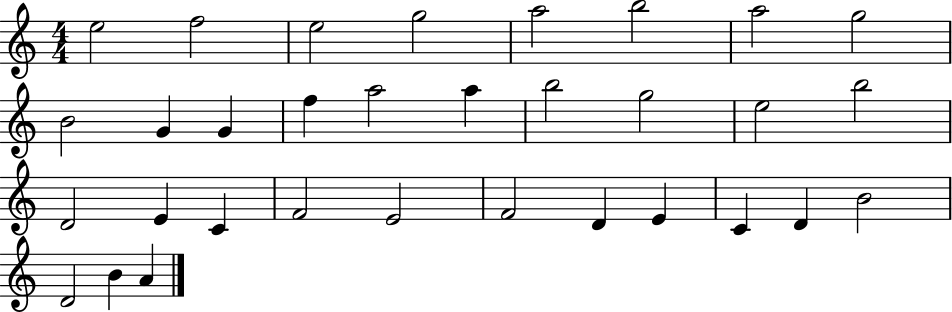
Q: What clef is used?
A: treble